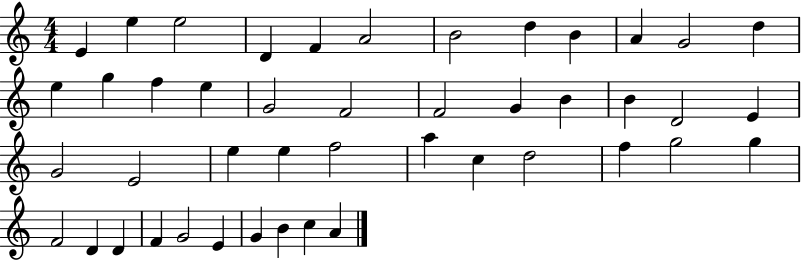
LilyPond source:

{
  \clef treble
  \numericTimeSignature
  \time 4/4
  \key c \major
  e'4 e''4 e''2 | d'4 f'4 a'2 | b'2 d''4 b'4 | a'4 g'2 d''4 | \break e''4 g''4 f''4 e''4 | g'2 f'2 | f'2 g'4 b'4 | b'4 d'2 e'4 | \break g'2 e'2 | e''4 e''4 f''2 | a''4 c''4 d''2 | f''4 g''2 g''4 | \break f'2 d'4 d'4 | f'4 g'2 e'4 | g'4 b'4 c''4 a'4 | \bar "|."
}